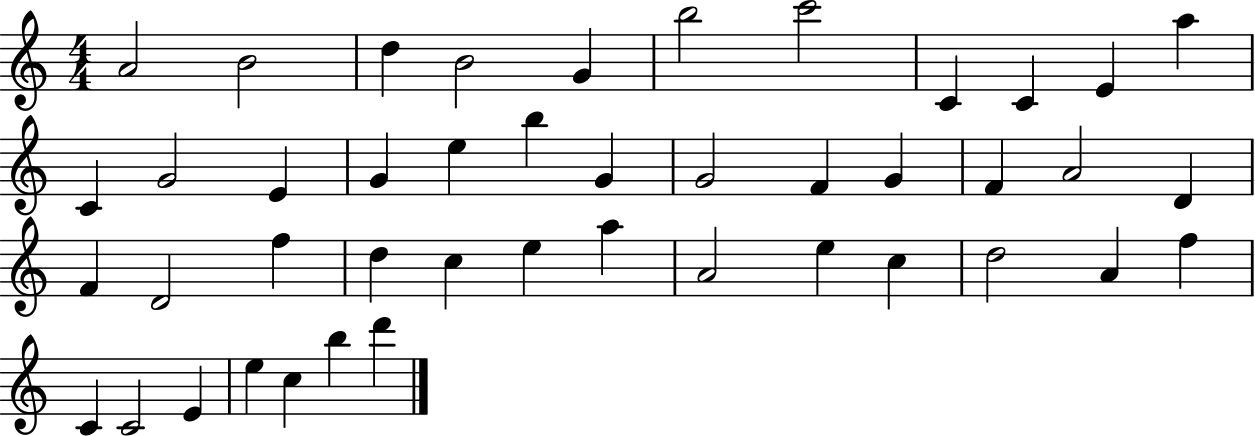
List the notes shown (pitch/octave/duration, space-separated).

A4/h B4/h D5/q B4/h G4/q B5/h C6/h C4/q C4/q E4/q A5/q C4/q G4/h E4/q G4/q E5/q B5/q G4/q G4/h F4/q G4/q F4/q A4/h D4/q F4/q D4/h F5/q D5/q C5/q E5/q A5/q A4/h E5/q C5/q D5/h A4/q F5/q C4/q C4/h E4/q E5/q C5/q B5/q D6/q